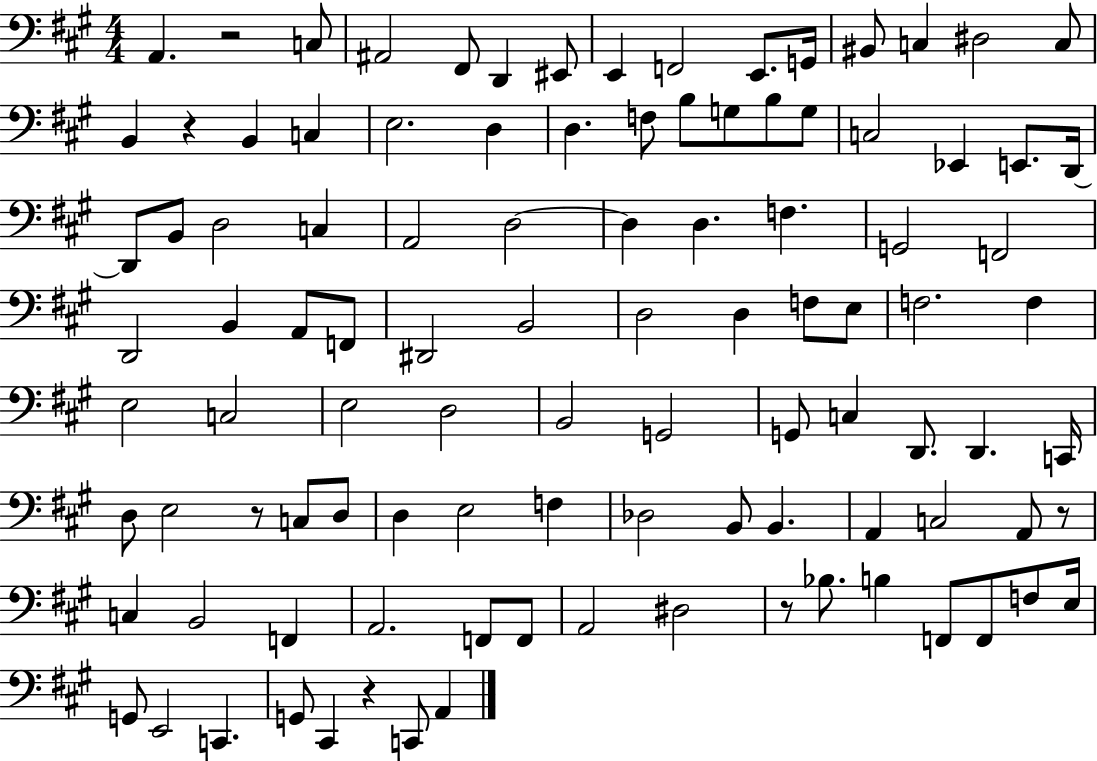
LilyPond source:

{
  \clef bass
  \numericTimeSignature
  \time 4/4
  \key a \major
  a,4. r2 c8 | ais,2 fis,8 d,4 eis,8 | e,4 f,2 e,8. g,16 | bis,8 c4 dis2 c8 | \break b,4 r4 b,4 c4 | e2. d4 | d4. f8 b8 g8 b8 g8 | c2 ees,4 e,8. d,16~ | \break d,8 b,8 d2 c4 | a,2 d2~ | d4 d4. f4. | g,2 f,2 | \break d,2 b,4 a,8 f,8 | dis,2 b,2 | d2 d4 f8 e8 | f2. f4 | \break e2 c2 | e2 d2 | b,2 g,2 | g,8 c4 d,8. d,4. c,16 | \break d8 e2 r8 c8 d8 | d4 e2 f4 | des2 b,8 b,4. | a,4 c2 a,8 r8 | \break c4 b,2 f,4 | a,2. f,8 f,8 | a,2 dis2 | r8 bes8. b4 f,8 f,8 f8 e16 | \break g,8 e,2 c,4. | g,8 cis,4 r4 c,8 a,4 | \bar "|."
}